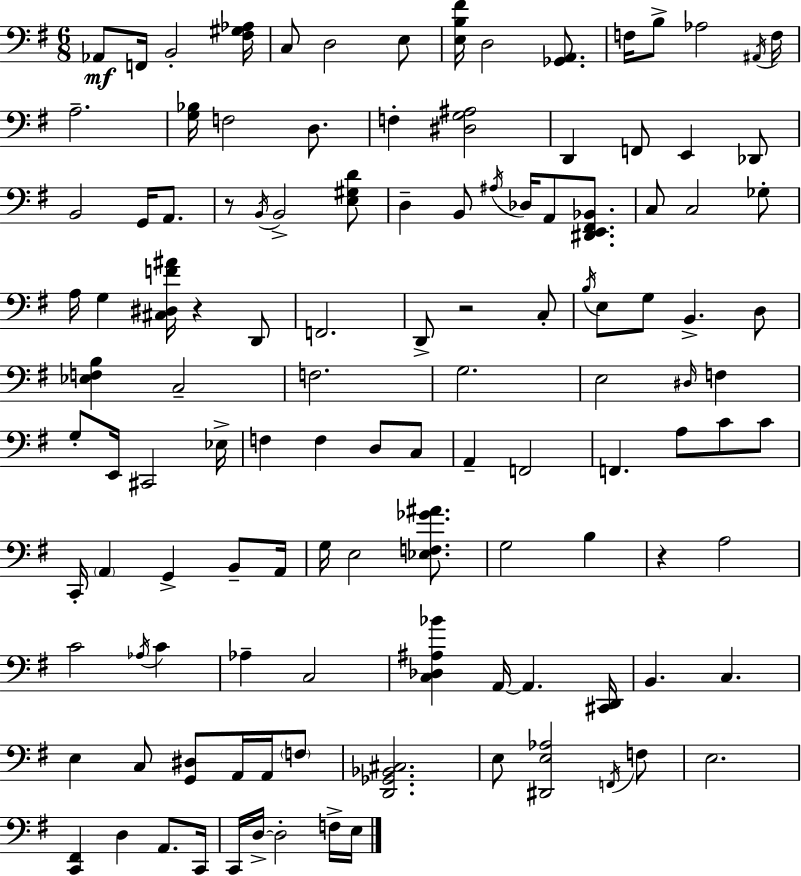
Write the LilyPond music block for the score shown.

{
  \clef bass
  \numericTimeSignature
  \time 6/8
  \key e \minor
  aes,8\mf f,16 b,2-. <fis gis aes>16 | c8 d2 e8 | <e b fis'>16 d2 <ges, a,>8. | f16 b8-> aes2 \acciaccatura { ais,16 } f16 | \break a2.-- | <g bes>16 f2 d8. | f4-. <dis g ais>2 | d,4 f,8 e,4 des,8 | \break b,2 g,16 a,8. | r8 \acciaccatura { b,16 } b,2-> <e gis d'>8 | d4-- b,8 \acciaccatura { ais16 } des16 a,8 <dis, e, fis, bes,>8. | c8 c2 ges8-. | \break a16 g4 <cis dis f' ais'>16 r4 d,8 | f,2. | d,8-> r2 c8-. | \acciaccatura { b16 } e8 g8 b,4.-> d8 | \break <ees f b>4 c2-- | f2. | g2. | e2 \grace { dis16 } f4 | \break g8-. e,16 cis,2 ees16-> | f4 f4 d8 c8 | a,4-- f,2 | f,4. a8 c'8 c'8 | \break c,16-. \parenthesize a,4 g,4-> b,8-- a,16 | g16 e2 <ees f ges' ais'>8. | g2 b4 | r4 a2 | \break c'2 \acciaccatura { aes16 } c'4 | aes4-- c2 | <c des ais bes'>4 a,16~ a,4. <cis, d,>16 | b,4. c4. | \break e4 c8 <g, dis>8 a,16 a,16 \parenthesize f8 | <d, ges, bes, cis>2. | e8 <dis, e aes>2 \acciaccatura { f,16 } f8 | e2. | \break <c, fis,>4 d4 a,8. c,16 | c,16 d16->~ d2-. f16-> e16 | \bar "|."
}